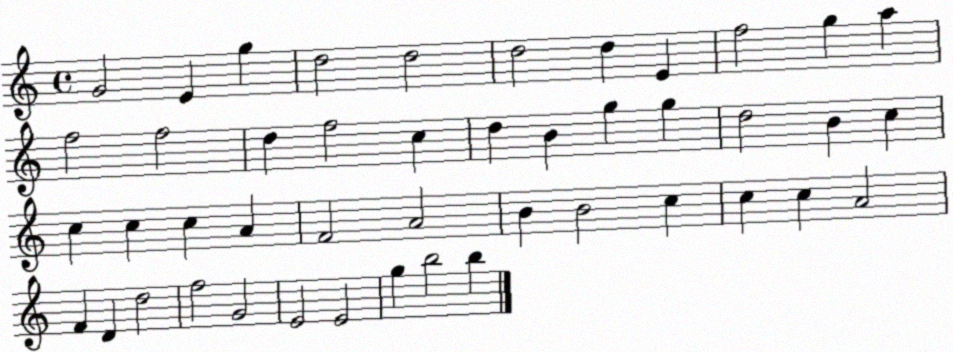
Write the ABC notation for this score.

X:1
T:
M:C
L:1/8
K:C
G4 E2 g2 | d4 d4 | d4 d2 E2 | f4 g2 a2 |
f4 f4 | d2 f4 c2 | d2 B2 g2 g2 | d4 B2 c2 |
c2 c2 c2 A2 | F4 A4 | B2 B4 c2 | c2 c2 A4 |
F2 D2 d4 | f4 G4 | E4 E4 | g2 b4 b2 |]